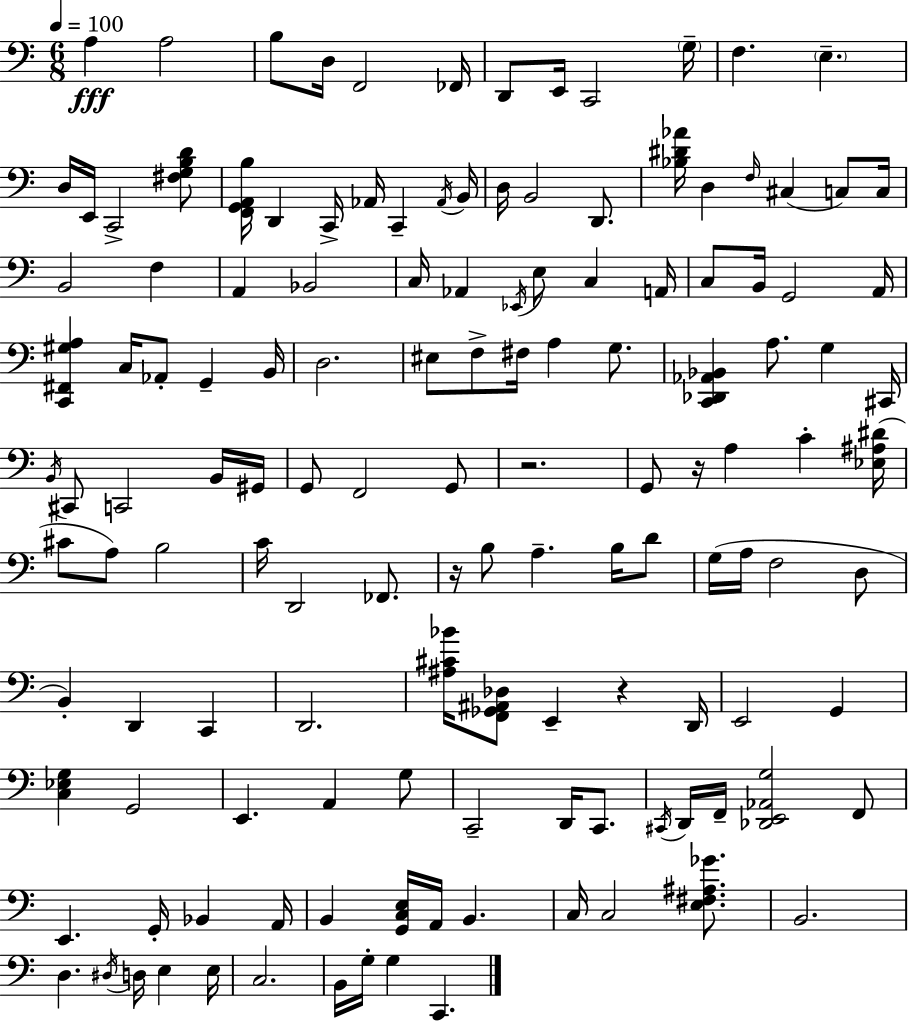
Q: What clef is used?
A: bass